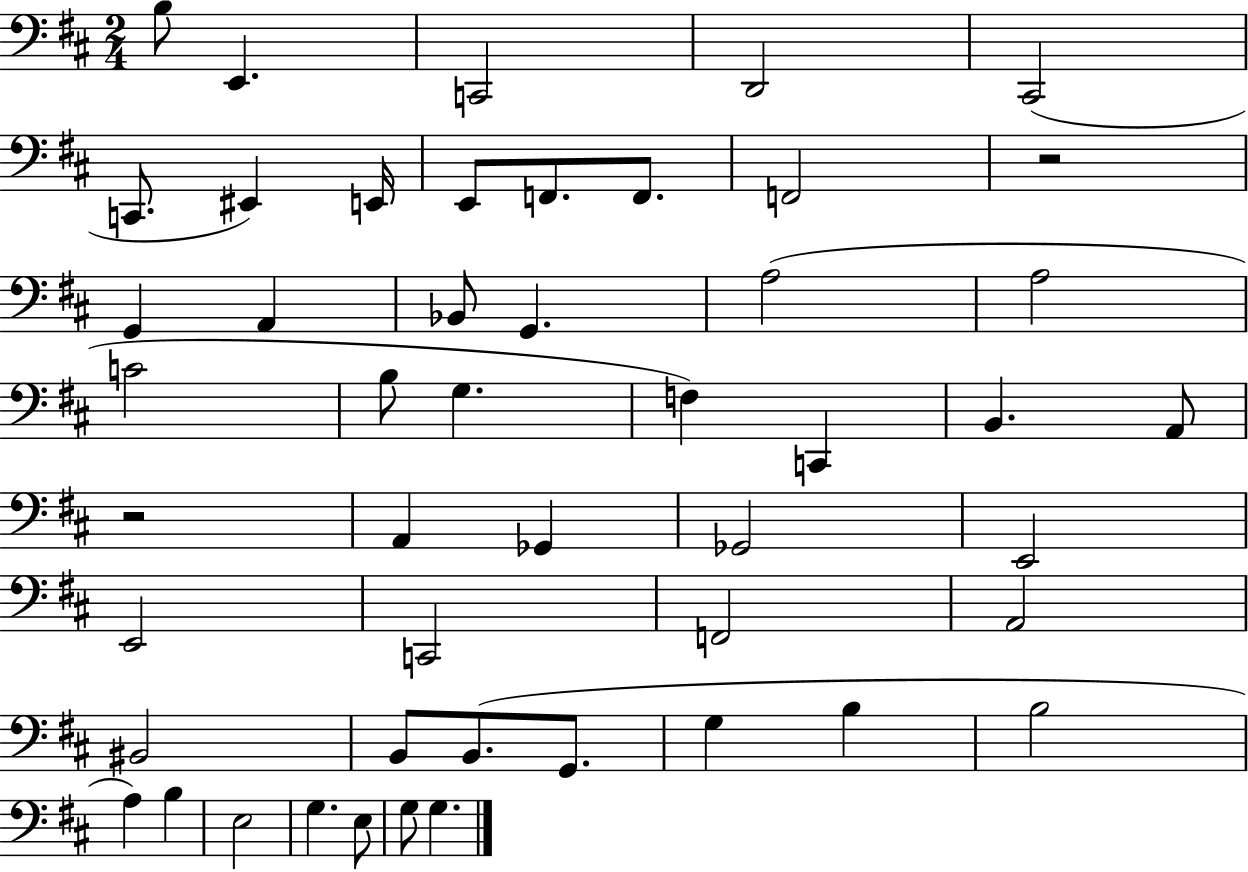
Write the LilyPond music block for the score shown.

{
  \clef bass
  \numericTimeSignature
  \time 2/4
  \key d \major
  b8 e,4. | c,2 | d,2 | cis,2( | \break c,8. eis,4) e,16 | e,8 f,8. f,8. | f,2 | r2 | \break g,4 a,4 | bes,8 g,4. | a2( | a2 | \break c'2 | b8 g4. | f4) c,4 | b,4. a,8 | \break r2 | a,4 ges,4 | ges,2 | e,2 | \break e,2 | c,2 | f,2 | a,2 | \break bis,2 | b,8 b,8.( g,8. | g4 b4 | b2 | \break a4) b4 | e2 | g4. e8 | g8 g4. | \break \bar "|."
}